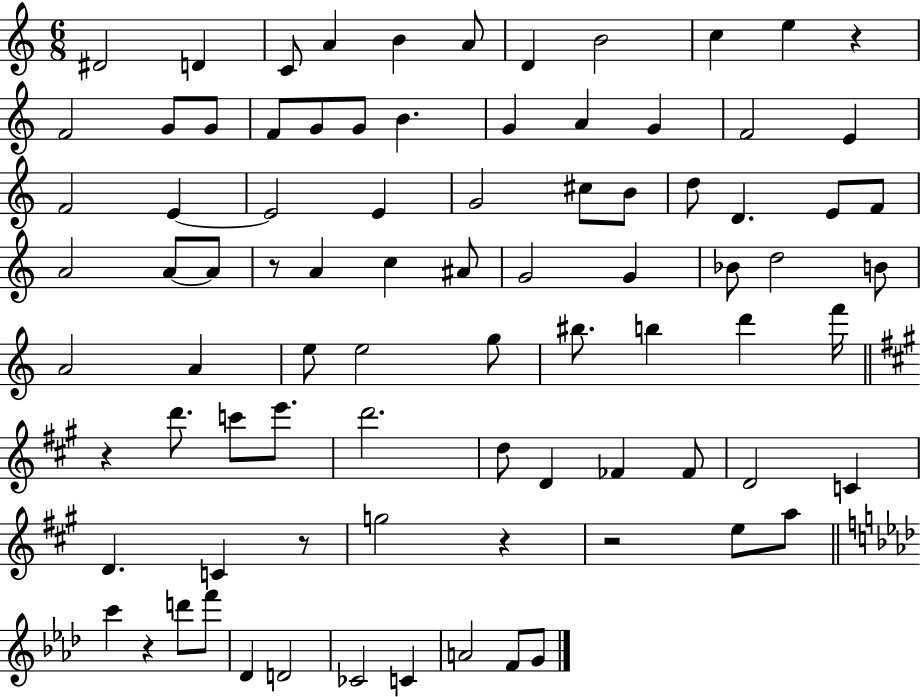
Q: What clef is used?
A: treble